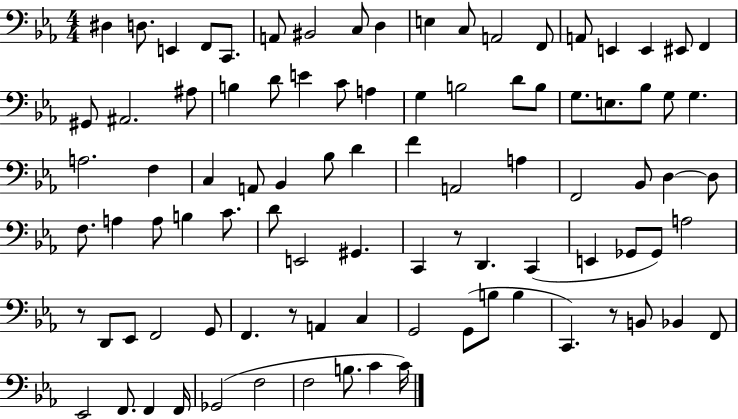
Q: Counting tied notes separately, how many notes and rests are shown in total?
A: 93